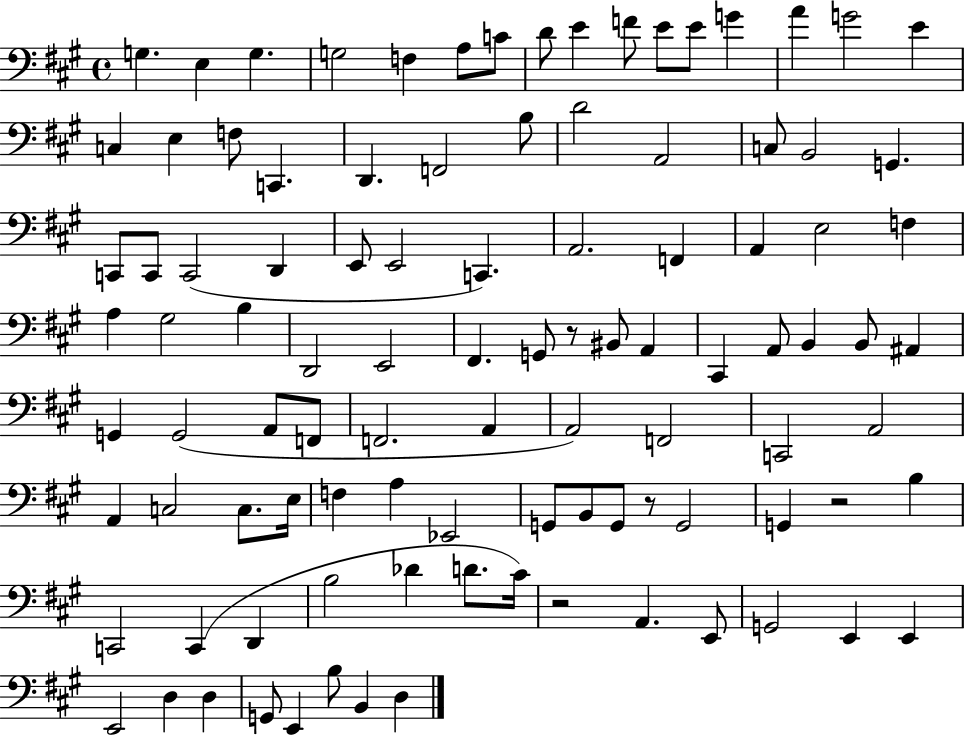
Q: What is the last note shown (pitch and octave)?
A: D3